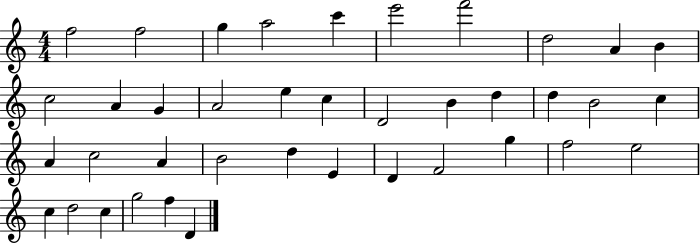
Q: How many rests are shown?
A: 0